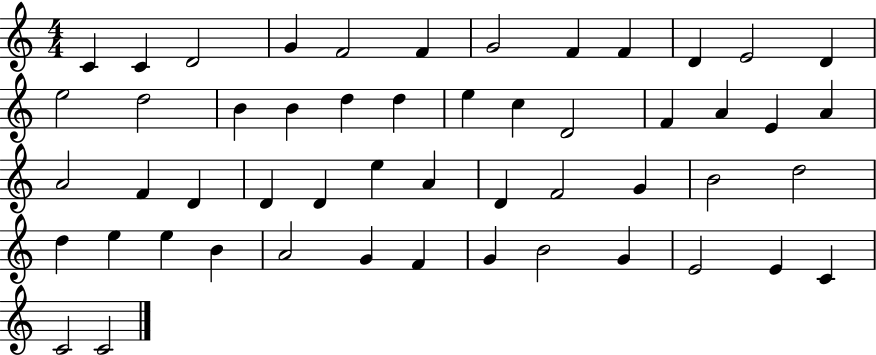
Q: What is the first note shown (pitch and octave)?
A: C4